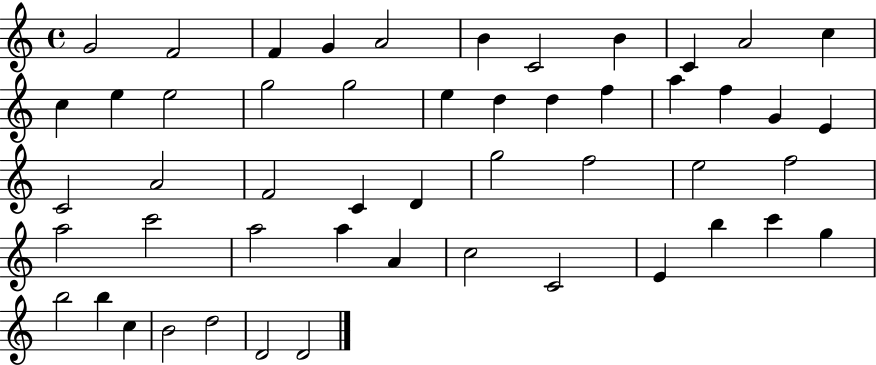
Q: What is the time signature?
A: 4/4